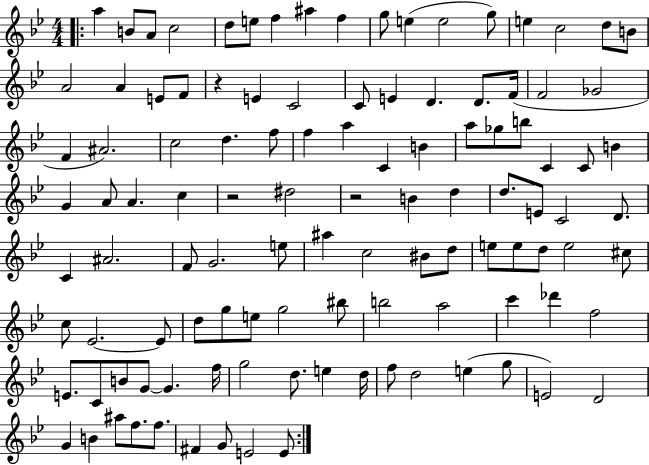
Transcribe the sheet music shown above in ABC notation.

X:1
T:
M:4/4
L:1/8
K:Bb
|: a2 =B A c4 | d =e f2 ^a2 f2 | g (=e2 =e4 g) | =e2 c4 d =B |
A4 A2 =E F | z2 =E2 C4 | C =E2 D3 D3/2 (F/2 | F4 _G4 |
F2 ^A6) | c4 d3 f | f2 a2 C2 =B2 | a _g =b C2 C =B2 |
G2 A A3 c2 | z4 ^d4 | z4 =B2 d2 | d3/2 =E C4 D3/2 |
C2 ^A6 | F G6 =e | ^a2 c4 ^B d | =e =e d =e4 ^c |
c E6- E | d g =e g4 ^b | =b4 a4 | c'2 _d'2 f4 |
=E3/2 C =B G- G3 f/2 | g4 d3/2 =e2 d/2 | f d4 (=e2 g | =E4) D4 |
G2 =B2 ^a f3/2 f3/2 | ^F2 G =E4 =E :|